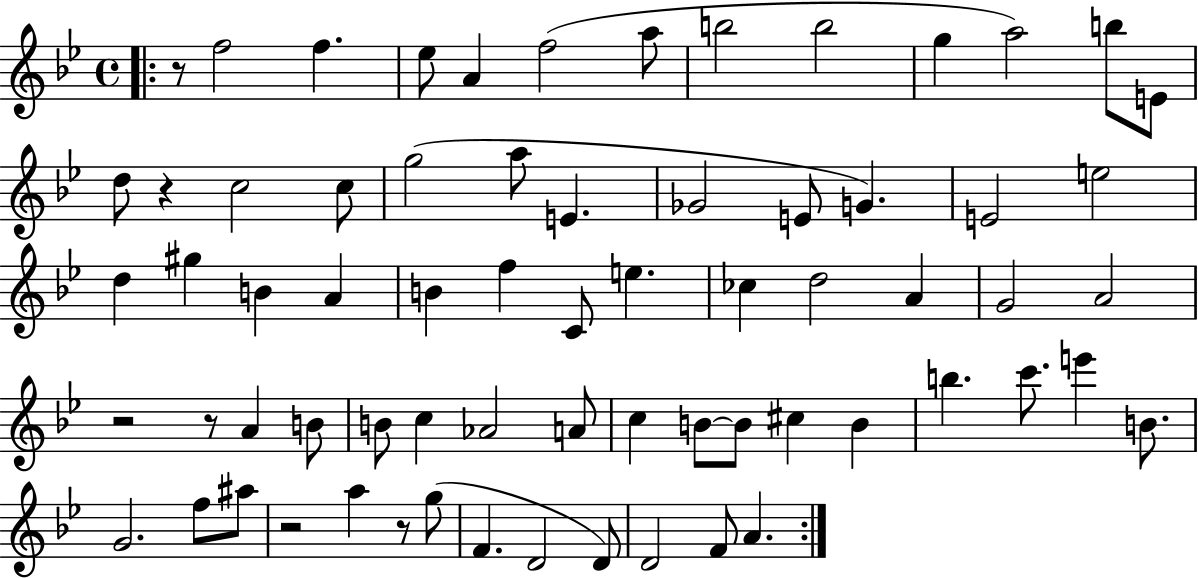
R/e F5/h F5/q. Eb5/e A4/q F5/h A5/e B5/h B5/h G5/q A5/h B5/e E4/e D5/e R/q C5/h C5/e G5/h A5/e E4/q. Gb4/h E4/e G4/q. E4/h E5/h D5/q G#5/q B4/q A4/q B4/q F5/q C4/e E5/q. Cb5/q D5/h A4/q G4/h A4/h R/h R/e A4/q B4/e B4/e C5/q Ab4/h A4/e C5/q B4/e B4/e C#5/q B4/q B5/q. C6/e. E6/q B4/e. G4/h. F5/e A#5/e R/h A5/q R/e G5/e F4/q. D4/h D4/e D4/h F4/e A4/q.